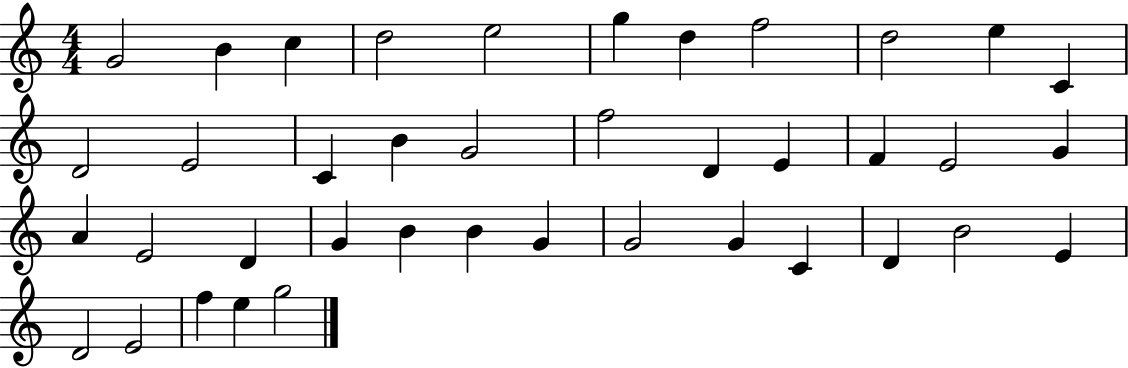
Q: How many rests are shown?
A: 0